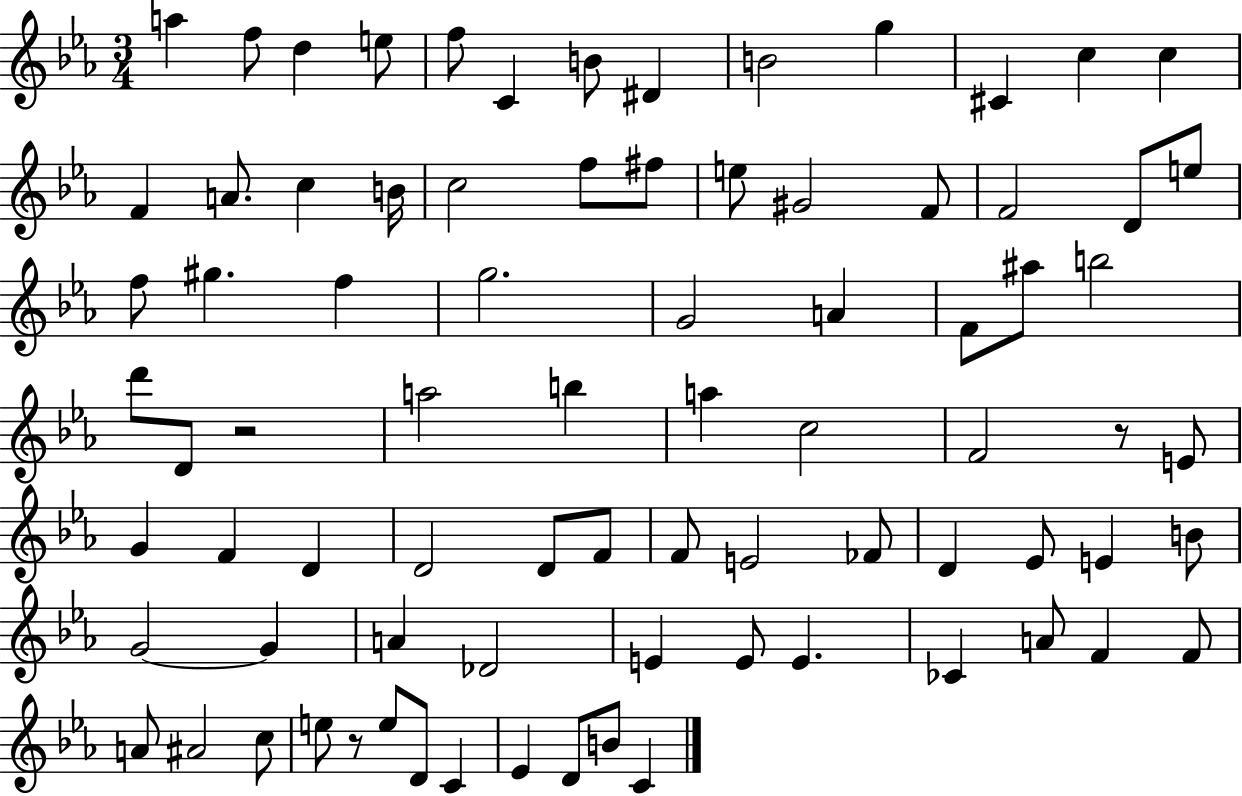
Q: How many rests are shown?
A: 3